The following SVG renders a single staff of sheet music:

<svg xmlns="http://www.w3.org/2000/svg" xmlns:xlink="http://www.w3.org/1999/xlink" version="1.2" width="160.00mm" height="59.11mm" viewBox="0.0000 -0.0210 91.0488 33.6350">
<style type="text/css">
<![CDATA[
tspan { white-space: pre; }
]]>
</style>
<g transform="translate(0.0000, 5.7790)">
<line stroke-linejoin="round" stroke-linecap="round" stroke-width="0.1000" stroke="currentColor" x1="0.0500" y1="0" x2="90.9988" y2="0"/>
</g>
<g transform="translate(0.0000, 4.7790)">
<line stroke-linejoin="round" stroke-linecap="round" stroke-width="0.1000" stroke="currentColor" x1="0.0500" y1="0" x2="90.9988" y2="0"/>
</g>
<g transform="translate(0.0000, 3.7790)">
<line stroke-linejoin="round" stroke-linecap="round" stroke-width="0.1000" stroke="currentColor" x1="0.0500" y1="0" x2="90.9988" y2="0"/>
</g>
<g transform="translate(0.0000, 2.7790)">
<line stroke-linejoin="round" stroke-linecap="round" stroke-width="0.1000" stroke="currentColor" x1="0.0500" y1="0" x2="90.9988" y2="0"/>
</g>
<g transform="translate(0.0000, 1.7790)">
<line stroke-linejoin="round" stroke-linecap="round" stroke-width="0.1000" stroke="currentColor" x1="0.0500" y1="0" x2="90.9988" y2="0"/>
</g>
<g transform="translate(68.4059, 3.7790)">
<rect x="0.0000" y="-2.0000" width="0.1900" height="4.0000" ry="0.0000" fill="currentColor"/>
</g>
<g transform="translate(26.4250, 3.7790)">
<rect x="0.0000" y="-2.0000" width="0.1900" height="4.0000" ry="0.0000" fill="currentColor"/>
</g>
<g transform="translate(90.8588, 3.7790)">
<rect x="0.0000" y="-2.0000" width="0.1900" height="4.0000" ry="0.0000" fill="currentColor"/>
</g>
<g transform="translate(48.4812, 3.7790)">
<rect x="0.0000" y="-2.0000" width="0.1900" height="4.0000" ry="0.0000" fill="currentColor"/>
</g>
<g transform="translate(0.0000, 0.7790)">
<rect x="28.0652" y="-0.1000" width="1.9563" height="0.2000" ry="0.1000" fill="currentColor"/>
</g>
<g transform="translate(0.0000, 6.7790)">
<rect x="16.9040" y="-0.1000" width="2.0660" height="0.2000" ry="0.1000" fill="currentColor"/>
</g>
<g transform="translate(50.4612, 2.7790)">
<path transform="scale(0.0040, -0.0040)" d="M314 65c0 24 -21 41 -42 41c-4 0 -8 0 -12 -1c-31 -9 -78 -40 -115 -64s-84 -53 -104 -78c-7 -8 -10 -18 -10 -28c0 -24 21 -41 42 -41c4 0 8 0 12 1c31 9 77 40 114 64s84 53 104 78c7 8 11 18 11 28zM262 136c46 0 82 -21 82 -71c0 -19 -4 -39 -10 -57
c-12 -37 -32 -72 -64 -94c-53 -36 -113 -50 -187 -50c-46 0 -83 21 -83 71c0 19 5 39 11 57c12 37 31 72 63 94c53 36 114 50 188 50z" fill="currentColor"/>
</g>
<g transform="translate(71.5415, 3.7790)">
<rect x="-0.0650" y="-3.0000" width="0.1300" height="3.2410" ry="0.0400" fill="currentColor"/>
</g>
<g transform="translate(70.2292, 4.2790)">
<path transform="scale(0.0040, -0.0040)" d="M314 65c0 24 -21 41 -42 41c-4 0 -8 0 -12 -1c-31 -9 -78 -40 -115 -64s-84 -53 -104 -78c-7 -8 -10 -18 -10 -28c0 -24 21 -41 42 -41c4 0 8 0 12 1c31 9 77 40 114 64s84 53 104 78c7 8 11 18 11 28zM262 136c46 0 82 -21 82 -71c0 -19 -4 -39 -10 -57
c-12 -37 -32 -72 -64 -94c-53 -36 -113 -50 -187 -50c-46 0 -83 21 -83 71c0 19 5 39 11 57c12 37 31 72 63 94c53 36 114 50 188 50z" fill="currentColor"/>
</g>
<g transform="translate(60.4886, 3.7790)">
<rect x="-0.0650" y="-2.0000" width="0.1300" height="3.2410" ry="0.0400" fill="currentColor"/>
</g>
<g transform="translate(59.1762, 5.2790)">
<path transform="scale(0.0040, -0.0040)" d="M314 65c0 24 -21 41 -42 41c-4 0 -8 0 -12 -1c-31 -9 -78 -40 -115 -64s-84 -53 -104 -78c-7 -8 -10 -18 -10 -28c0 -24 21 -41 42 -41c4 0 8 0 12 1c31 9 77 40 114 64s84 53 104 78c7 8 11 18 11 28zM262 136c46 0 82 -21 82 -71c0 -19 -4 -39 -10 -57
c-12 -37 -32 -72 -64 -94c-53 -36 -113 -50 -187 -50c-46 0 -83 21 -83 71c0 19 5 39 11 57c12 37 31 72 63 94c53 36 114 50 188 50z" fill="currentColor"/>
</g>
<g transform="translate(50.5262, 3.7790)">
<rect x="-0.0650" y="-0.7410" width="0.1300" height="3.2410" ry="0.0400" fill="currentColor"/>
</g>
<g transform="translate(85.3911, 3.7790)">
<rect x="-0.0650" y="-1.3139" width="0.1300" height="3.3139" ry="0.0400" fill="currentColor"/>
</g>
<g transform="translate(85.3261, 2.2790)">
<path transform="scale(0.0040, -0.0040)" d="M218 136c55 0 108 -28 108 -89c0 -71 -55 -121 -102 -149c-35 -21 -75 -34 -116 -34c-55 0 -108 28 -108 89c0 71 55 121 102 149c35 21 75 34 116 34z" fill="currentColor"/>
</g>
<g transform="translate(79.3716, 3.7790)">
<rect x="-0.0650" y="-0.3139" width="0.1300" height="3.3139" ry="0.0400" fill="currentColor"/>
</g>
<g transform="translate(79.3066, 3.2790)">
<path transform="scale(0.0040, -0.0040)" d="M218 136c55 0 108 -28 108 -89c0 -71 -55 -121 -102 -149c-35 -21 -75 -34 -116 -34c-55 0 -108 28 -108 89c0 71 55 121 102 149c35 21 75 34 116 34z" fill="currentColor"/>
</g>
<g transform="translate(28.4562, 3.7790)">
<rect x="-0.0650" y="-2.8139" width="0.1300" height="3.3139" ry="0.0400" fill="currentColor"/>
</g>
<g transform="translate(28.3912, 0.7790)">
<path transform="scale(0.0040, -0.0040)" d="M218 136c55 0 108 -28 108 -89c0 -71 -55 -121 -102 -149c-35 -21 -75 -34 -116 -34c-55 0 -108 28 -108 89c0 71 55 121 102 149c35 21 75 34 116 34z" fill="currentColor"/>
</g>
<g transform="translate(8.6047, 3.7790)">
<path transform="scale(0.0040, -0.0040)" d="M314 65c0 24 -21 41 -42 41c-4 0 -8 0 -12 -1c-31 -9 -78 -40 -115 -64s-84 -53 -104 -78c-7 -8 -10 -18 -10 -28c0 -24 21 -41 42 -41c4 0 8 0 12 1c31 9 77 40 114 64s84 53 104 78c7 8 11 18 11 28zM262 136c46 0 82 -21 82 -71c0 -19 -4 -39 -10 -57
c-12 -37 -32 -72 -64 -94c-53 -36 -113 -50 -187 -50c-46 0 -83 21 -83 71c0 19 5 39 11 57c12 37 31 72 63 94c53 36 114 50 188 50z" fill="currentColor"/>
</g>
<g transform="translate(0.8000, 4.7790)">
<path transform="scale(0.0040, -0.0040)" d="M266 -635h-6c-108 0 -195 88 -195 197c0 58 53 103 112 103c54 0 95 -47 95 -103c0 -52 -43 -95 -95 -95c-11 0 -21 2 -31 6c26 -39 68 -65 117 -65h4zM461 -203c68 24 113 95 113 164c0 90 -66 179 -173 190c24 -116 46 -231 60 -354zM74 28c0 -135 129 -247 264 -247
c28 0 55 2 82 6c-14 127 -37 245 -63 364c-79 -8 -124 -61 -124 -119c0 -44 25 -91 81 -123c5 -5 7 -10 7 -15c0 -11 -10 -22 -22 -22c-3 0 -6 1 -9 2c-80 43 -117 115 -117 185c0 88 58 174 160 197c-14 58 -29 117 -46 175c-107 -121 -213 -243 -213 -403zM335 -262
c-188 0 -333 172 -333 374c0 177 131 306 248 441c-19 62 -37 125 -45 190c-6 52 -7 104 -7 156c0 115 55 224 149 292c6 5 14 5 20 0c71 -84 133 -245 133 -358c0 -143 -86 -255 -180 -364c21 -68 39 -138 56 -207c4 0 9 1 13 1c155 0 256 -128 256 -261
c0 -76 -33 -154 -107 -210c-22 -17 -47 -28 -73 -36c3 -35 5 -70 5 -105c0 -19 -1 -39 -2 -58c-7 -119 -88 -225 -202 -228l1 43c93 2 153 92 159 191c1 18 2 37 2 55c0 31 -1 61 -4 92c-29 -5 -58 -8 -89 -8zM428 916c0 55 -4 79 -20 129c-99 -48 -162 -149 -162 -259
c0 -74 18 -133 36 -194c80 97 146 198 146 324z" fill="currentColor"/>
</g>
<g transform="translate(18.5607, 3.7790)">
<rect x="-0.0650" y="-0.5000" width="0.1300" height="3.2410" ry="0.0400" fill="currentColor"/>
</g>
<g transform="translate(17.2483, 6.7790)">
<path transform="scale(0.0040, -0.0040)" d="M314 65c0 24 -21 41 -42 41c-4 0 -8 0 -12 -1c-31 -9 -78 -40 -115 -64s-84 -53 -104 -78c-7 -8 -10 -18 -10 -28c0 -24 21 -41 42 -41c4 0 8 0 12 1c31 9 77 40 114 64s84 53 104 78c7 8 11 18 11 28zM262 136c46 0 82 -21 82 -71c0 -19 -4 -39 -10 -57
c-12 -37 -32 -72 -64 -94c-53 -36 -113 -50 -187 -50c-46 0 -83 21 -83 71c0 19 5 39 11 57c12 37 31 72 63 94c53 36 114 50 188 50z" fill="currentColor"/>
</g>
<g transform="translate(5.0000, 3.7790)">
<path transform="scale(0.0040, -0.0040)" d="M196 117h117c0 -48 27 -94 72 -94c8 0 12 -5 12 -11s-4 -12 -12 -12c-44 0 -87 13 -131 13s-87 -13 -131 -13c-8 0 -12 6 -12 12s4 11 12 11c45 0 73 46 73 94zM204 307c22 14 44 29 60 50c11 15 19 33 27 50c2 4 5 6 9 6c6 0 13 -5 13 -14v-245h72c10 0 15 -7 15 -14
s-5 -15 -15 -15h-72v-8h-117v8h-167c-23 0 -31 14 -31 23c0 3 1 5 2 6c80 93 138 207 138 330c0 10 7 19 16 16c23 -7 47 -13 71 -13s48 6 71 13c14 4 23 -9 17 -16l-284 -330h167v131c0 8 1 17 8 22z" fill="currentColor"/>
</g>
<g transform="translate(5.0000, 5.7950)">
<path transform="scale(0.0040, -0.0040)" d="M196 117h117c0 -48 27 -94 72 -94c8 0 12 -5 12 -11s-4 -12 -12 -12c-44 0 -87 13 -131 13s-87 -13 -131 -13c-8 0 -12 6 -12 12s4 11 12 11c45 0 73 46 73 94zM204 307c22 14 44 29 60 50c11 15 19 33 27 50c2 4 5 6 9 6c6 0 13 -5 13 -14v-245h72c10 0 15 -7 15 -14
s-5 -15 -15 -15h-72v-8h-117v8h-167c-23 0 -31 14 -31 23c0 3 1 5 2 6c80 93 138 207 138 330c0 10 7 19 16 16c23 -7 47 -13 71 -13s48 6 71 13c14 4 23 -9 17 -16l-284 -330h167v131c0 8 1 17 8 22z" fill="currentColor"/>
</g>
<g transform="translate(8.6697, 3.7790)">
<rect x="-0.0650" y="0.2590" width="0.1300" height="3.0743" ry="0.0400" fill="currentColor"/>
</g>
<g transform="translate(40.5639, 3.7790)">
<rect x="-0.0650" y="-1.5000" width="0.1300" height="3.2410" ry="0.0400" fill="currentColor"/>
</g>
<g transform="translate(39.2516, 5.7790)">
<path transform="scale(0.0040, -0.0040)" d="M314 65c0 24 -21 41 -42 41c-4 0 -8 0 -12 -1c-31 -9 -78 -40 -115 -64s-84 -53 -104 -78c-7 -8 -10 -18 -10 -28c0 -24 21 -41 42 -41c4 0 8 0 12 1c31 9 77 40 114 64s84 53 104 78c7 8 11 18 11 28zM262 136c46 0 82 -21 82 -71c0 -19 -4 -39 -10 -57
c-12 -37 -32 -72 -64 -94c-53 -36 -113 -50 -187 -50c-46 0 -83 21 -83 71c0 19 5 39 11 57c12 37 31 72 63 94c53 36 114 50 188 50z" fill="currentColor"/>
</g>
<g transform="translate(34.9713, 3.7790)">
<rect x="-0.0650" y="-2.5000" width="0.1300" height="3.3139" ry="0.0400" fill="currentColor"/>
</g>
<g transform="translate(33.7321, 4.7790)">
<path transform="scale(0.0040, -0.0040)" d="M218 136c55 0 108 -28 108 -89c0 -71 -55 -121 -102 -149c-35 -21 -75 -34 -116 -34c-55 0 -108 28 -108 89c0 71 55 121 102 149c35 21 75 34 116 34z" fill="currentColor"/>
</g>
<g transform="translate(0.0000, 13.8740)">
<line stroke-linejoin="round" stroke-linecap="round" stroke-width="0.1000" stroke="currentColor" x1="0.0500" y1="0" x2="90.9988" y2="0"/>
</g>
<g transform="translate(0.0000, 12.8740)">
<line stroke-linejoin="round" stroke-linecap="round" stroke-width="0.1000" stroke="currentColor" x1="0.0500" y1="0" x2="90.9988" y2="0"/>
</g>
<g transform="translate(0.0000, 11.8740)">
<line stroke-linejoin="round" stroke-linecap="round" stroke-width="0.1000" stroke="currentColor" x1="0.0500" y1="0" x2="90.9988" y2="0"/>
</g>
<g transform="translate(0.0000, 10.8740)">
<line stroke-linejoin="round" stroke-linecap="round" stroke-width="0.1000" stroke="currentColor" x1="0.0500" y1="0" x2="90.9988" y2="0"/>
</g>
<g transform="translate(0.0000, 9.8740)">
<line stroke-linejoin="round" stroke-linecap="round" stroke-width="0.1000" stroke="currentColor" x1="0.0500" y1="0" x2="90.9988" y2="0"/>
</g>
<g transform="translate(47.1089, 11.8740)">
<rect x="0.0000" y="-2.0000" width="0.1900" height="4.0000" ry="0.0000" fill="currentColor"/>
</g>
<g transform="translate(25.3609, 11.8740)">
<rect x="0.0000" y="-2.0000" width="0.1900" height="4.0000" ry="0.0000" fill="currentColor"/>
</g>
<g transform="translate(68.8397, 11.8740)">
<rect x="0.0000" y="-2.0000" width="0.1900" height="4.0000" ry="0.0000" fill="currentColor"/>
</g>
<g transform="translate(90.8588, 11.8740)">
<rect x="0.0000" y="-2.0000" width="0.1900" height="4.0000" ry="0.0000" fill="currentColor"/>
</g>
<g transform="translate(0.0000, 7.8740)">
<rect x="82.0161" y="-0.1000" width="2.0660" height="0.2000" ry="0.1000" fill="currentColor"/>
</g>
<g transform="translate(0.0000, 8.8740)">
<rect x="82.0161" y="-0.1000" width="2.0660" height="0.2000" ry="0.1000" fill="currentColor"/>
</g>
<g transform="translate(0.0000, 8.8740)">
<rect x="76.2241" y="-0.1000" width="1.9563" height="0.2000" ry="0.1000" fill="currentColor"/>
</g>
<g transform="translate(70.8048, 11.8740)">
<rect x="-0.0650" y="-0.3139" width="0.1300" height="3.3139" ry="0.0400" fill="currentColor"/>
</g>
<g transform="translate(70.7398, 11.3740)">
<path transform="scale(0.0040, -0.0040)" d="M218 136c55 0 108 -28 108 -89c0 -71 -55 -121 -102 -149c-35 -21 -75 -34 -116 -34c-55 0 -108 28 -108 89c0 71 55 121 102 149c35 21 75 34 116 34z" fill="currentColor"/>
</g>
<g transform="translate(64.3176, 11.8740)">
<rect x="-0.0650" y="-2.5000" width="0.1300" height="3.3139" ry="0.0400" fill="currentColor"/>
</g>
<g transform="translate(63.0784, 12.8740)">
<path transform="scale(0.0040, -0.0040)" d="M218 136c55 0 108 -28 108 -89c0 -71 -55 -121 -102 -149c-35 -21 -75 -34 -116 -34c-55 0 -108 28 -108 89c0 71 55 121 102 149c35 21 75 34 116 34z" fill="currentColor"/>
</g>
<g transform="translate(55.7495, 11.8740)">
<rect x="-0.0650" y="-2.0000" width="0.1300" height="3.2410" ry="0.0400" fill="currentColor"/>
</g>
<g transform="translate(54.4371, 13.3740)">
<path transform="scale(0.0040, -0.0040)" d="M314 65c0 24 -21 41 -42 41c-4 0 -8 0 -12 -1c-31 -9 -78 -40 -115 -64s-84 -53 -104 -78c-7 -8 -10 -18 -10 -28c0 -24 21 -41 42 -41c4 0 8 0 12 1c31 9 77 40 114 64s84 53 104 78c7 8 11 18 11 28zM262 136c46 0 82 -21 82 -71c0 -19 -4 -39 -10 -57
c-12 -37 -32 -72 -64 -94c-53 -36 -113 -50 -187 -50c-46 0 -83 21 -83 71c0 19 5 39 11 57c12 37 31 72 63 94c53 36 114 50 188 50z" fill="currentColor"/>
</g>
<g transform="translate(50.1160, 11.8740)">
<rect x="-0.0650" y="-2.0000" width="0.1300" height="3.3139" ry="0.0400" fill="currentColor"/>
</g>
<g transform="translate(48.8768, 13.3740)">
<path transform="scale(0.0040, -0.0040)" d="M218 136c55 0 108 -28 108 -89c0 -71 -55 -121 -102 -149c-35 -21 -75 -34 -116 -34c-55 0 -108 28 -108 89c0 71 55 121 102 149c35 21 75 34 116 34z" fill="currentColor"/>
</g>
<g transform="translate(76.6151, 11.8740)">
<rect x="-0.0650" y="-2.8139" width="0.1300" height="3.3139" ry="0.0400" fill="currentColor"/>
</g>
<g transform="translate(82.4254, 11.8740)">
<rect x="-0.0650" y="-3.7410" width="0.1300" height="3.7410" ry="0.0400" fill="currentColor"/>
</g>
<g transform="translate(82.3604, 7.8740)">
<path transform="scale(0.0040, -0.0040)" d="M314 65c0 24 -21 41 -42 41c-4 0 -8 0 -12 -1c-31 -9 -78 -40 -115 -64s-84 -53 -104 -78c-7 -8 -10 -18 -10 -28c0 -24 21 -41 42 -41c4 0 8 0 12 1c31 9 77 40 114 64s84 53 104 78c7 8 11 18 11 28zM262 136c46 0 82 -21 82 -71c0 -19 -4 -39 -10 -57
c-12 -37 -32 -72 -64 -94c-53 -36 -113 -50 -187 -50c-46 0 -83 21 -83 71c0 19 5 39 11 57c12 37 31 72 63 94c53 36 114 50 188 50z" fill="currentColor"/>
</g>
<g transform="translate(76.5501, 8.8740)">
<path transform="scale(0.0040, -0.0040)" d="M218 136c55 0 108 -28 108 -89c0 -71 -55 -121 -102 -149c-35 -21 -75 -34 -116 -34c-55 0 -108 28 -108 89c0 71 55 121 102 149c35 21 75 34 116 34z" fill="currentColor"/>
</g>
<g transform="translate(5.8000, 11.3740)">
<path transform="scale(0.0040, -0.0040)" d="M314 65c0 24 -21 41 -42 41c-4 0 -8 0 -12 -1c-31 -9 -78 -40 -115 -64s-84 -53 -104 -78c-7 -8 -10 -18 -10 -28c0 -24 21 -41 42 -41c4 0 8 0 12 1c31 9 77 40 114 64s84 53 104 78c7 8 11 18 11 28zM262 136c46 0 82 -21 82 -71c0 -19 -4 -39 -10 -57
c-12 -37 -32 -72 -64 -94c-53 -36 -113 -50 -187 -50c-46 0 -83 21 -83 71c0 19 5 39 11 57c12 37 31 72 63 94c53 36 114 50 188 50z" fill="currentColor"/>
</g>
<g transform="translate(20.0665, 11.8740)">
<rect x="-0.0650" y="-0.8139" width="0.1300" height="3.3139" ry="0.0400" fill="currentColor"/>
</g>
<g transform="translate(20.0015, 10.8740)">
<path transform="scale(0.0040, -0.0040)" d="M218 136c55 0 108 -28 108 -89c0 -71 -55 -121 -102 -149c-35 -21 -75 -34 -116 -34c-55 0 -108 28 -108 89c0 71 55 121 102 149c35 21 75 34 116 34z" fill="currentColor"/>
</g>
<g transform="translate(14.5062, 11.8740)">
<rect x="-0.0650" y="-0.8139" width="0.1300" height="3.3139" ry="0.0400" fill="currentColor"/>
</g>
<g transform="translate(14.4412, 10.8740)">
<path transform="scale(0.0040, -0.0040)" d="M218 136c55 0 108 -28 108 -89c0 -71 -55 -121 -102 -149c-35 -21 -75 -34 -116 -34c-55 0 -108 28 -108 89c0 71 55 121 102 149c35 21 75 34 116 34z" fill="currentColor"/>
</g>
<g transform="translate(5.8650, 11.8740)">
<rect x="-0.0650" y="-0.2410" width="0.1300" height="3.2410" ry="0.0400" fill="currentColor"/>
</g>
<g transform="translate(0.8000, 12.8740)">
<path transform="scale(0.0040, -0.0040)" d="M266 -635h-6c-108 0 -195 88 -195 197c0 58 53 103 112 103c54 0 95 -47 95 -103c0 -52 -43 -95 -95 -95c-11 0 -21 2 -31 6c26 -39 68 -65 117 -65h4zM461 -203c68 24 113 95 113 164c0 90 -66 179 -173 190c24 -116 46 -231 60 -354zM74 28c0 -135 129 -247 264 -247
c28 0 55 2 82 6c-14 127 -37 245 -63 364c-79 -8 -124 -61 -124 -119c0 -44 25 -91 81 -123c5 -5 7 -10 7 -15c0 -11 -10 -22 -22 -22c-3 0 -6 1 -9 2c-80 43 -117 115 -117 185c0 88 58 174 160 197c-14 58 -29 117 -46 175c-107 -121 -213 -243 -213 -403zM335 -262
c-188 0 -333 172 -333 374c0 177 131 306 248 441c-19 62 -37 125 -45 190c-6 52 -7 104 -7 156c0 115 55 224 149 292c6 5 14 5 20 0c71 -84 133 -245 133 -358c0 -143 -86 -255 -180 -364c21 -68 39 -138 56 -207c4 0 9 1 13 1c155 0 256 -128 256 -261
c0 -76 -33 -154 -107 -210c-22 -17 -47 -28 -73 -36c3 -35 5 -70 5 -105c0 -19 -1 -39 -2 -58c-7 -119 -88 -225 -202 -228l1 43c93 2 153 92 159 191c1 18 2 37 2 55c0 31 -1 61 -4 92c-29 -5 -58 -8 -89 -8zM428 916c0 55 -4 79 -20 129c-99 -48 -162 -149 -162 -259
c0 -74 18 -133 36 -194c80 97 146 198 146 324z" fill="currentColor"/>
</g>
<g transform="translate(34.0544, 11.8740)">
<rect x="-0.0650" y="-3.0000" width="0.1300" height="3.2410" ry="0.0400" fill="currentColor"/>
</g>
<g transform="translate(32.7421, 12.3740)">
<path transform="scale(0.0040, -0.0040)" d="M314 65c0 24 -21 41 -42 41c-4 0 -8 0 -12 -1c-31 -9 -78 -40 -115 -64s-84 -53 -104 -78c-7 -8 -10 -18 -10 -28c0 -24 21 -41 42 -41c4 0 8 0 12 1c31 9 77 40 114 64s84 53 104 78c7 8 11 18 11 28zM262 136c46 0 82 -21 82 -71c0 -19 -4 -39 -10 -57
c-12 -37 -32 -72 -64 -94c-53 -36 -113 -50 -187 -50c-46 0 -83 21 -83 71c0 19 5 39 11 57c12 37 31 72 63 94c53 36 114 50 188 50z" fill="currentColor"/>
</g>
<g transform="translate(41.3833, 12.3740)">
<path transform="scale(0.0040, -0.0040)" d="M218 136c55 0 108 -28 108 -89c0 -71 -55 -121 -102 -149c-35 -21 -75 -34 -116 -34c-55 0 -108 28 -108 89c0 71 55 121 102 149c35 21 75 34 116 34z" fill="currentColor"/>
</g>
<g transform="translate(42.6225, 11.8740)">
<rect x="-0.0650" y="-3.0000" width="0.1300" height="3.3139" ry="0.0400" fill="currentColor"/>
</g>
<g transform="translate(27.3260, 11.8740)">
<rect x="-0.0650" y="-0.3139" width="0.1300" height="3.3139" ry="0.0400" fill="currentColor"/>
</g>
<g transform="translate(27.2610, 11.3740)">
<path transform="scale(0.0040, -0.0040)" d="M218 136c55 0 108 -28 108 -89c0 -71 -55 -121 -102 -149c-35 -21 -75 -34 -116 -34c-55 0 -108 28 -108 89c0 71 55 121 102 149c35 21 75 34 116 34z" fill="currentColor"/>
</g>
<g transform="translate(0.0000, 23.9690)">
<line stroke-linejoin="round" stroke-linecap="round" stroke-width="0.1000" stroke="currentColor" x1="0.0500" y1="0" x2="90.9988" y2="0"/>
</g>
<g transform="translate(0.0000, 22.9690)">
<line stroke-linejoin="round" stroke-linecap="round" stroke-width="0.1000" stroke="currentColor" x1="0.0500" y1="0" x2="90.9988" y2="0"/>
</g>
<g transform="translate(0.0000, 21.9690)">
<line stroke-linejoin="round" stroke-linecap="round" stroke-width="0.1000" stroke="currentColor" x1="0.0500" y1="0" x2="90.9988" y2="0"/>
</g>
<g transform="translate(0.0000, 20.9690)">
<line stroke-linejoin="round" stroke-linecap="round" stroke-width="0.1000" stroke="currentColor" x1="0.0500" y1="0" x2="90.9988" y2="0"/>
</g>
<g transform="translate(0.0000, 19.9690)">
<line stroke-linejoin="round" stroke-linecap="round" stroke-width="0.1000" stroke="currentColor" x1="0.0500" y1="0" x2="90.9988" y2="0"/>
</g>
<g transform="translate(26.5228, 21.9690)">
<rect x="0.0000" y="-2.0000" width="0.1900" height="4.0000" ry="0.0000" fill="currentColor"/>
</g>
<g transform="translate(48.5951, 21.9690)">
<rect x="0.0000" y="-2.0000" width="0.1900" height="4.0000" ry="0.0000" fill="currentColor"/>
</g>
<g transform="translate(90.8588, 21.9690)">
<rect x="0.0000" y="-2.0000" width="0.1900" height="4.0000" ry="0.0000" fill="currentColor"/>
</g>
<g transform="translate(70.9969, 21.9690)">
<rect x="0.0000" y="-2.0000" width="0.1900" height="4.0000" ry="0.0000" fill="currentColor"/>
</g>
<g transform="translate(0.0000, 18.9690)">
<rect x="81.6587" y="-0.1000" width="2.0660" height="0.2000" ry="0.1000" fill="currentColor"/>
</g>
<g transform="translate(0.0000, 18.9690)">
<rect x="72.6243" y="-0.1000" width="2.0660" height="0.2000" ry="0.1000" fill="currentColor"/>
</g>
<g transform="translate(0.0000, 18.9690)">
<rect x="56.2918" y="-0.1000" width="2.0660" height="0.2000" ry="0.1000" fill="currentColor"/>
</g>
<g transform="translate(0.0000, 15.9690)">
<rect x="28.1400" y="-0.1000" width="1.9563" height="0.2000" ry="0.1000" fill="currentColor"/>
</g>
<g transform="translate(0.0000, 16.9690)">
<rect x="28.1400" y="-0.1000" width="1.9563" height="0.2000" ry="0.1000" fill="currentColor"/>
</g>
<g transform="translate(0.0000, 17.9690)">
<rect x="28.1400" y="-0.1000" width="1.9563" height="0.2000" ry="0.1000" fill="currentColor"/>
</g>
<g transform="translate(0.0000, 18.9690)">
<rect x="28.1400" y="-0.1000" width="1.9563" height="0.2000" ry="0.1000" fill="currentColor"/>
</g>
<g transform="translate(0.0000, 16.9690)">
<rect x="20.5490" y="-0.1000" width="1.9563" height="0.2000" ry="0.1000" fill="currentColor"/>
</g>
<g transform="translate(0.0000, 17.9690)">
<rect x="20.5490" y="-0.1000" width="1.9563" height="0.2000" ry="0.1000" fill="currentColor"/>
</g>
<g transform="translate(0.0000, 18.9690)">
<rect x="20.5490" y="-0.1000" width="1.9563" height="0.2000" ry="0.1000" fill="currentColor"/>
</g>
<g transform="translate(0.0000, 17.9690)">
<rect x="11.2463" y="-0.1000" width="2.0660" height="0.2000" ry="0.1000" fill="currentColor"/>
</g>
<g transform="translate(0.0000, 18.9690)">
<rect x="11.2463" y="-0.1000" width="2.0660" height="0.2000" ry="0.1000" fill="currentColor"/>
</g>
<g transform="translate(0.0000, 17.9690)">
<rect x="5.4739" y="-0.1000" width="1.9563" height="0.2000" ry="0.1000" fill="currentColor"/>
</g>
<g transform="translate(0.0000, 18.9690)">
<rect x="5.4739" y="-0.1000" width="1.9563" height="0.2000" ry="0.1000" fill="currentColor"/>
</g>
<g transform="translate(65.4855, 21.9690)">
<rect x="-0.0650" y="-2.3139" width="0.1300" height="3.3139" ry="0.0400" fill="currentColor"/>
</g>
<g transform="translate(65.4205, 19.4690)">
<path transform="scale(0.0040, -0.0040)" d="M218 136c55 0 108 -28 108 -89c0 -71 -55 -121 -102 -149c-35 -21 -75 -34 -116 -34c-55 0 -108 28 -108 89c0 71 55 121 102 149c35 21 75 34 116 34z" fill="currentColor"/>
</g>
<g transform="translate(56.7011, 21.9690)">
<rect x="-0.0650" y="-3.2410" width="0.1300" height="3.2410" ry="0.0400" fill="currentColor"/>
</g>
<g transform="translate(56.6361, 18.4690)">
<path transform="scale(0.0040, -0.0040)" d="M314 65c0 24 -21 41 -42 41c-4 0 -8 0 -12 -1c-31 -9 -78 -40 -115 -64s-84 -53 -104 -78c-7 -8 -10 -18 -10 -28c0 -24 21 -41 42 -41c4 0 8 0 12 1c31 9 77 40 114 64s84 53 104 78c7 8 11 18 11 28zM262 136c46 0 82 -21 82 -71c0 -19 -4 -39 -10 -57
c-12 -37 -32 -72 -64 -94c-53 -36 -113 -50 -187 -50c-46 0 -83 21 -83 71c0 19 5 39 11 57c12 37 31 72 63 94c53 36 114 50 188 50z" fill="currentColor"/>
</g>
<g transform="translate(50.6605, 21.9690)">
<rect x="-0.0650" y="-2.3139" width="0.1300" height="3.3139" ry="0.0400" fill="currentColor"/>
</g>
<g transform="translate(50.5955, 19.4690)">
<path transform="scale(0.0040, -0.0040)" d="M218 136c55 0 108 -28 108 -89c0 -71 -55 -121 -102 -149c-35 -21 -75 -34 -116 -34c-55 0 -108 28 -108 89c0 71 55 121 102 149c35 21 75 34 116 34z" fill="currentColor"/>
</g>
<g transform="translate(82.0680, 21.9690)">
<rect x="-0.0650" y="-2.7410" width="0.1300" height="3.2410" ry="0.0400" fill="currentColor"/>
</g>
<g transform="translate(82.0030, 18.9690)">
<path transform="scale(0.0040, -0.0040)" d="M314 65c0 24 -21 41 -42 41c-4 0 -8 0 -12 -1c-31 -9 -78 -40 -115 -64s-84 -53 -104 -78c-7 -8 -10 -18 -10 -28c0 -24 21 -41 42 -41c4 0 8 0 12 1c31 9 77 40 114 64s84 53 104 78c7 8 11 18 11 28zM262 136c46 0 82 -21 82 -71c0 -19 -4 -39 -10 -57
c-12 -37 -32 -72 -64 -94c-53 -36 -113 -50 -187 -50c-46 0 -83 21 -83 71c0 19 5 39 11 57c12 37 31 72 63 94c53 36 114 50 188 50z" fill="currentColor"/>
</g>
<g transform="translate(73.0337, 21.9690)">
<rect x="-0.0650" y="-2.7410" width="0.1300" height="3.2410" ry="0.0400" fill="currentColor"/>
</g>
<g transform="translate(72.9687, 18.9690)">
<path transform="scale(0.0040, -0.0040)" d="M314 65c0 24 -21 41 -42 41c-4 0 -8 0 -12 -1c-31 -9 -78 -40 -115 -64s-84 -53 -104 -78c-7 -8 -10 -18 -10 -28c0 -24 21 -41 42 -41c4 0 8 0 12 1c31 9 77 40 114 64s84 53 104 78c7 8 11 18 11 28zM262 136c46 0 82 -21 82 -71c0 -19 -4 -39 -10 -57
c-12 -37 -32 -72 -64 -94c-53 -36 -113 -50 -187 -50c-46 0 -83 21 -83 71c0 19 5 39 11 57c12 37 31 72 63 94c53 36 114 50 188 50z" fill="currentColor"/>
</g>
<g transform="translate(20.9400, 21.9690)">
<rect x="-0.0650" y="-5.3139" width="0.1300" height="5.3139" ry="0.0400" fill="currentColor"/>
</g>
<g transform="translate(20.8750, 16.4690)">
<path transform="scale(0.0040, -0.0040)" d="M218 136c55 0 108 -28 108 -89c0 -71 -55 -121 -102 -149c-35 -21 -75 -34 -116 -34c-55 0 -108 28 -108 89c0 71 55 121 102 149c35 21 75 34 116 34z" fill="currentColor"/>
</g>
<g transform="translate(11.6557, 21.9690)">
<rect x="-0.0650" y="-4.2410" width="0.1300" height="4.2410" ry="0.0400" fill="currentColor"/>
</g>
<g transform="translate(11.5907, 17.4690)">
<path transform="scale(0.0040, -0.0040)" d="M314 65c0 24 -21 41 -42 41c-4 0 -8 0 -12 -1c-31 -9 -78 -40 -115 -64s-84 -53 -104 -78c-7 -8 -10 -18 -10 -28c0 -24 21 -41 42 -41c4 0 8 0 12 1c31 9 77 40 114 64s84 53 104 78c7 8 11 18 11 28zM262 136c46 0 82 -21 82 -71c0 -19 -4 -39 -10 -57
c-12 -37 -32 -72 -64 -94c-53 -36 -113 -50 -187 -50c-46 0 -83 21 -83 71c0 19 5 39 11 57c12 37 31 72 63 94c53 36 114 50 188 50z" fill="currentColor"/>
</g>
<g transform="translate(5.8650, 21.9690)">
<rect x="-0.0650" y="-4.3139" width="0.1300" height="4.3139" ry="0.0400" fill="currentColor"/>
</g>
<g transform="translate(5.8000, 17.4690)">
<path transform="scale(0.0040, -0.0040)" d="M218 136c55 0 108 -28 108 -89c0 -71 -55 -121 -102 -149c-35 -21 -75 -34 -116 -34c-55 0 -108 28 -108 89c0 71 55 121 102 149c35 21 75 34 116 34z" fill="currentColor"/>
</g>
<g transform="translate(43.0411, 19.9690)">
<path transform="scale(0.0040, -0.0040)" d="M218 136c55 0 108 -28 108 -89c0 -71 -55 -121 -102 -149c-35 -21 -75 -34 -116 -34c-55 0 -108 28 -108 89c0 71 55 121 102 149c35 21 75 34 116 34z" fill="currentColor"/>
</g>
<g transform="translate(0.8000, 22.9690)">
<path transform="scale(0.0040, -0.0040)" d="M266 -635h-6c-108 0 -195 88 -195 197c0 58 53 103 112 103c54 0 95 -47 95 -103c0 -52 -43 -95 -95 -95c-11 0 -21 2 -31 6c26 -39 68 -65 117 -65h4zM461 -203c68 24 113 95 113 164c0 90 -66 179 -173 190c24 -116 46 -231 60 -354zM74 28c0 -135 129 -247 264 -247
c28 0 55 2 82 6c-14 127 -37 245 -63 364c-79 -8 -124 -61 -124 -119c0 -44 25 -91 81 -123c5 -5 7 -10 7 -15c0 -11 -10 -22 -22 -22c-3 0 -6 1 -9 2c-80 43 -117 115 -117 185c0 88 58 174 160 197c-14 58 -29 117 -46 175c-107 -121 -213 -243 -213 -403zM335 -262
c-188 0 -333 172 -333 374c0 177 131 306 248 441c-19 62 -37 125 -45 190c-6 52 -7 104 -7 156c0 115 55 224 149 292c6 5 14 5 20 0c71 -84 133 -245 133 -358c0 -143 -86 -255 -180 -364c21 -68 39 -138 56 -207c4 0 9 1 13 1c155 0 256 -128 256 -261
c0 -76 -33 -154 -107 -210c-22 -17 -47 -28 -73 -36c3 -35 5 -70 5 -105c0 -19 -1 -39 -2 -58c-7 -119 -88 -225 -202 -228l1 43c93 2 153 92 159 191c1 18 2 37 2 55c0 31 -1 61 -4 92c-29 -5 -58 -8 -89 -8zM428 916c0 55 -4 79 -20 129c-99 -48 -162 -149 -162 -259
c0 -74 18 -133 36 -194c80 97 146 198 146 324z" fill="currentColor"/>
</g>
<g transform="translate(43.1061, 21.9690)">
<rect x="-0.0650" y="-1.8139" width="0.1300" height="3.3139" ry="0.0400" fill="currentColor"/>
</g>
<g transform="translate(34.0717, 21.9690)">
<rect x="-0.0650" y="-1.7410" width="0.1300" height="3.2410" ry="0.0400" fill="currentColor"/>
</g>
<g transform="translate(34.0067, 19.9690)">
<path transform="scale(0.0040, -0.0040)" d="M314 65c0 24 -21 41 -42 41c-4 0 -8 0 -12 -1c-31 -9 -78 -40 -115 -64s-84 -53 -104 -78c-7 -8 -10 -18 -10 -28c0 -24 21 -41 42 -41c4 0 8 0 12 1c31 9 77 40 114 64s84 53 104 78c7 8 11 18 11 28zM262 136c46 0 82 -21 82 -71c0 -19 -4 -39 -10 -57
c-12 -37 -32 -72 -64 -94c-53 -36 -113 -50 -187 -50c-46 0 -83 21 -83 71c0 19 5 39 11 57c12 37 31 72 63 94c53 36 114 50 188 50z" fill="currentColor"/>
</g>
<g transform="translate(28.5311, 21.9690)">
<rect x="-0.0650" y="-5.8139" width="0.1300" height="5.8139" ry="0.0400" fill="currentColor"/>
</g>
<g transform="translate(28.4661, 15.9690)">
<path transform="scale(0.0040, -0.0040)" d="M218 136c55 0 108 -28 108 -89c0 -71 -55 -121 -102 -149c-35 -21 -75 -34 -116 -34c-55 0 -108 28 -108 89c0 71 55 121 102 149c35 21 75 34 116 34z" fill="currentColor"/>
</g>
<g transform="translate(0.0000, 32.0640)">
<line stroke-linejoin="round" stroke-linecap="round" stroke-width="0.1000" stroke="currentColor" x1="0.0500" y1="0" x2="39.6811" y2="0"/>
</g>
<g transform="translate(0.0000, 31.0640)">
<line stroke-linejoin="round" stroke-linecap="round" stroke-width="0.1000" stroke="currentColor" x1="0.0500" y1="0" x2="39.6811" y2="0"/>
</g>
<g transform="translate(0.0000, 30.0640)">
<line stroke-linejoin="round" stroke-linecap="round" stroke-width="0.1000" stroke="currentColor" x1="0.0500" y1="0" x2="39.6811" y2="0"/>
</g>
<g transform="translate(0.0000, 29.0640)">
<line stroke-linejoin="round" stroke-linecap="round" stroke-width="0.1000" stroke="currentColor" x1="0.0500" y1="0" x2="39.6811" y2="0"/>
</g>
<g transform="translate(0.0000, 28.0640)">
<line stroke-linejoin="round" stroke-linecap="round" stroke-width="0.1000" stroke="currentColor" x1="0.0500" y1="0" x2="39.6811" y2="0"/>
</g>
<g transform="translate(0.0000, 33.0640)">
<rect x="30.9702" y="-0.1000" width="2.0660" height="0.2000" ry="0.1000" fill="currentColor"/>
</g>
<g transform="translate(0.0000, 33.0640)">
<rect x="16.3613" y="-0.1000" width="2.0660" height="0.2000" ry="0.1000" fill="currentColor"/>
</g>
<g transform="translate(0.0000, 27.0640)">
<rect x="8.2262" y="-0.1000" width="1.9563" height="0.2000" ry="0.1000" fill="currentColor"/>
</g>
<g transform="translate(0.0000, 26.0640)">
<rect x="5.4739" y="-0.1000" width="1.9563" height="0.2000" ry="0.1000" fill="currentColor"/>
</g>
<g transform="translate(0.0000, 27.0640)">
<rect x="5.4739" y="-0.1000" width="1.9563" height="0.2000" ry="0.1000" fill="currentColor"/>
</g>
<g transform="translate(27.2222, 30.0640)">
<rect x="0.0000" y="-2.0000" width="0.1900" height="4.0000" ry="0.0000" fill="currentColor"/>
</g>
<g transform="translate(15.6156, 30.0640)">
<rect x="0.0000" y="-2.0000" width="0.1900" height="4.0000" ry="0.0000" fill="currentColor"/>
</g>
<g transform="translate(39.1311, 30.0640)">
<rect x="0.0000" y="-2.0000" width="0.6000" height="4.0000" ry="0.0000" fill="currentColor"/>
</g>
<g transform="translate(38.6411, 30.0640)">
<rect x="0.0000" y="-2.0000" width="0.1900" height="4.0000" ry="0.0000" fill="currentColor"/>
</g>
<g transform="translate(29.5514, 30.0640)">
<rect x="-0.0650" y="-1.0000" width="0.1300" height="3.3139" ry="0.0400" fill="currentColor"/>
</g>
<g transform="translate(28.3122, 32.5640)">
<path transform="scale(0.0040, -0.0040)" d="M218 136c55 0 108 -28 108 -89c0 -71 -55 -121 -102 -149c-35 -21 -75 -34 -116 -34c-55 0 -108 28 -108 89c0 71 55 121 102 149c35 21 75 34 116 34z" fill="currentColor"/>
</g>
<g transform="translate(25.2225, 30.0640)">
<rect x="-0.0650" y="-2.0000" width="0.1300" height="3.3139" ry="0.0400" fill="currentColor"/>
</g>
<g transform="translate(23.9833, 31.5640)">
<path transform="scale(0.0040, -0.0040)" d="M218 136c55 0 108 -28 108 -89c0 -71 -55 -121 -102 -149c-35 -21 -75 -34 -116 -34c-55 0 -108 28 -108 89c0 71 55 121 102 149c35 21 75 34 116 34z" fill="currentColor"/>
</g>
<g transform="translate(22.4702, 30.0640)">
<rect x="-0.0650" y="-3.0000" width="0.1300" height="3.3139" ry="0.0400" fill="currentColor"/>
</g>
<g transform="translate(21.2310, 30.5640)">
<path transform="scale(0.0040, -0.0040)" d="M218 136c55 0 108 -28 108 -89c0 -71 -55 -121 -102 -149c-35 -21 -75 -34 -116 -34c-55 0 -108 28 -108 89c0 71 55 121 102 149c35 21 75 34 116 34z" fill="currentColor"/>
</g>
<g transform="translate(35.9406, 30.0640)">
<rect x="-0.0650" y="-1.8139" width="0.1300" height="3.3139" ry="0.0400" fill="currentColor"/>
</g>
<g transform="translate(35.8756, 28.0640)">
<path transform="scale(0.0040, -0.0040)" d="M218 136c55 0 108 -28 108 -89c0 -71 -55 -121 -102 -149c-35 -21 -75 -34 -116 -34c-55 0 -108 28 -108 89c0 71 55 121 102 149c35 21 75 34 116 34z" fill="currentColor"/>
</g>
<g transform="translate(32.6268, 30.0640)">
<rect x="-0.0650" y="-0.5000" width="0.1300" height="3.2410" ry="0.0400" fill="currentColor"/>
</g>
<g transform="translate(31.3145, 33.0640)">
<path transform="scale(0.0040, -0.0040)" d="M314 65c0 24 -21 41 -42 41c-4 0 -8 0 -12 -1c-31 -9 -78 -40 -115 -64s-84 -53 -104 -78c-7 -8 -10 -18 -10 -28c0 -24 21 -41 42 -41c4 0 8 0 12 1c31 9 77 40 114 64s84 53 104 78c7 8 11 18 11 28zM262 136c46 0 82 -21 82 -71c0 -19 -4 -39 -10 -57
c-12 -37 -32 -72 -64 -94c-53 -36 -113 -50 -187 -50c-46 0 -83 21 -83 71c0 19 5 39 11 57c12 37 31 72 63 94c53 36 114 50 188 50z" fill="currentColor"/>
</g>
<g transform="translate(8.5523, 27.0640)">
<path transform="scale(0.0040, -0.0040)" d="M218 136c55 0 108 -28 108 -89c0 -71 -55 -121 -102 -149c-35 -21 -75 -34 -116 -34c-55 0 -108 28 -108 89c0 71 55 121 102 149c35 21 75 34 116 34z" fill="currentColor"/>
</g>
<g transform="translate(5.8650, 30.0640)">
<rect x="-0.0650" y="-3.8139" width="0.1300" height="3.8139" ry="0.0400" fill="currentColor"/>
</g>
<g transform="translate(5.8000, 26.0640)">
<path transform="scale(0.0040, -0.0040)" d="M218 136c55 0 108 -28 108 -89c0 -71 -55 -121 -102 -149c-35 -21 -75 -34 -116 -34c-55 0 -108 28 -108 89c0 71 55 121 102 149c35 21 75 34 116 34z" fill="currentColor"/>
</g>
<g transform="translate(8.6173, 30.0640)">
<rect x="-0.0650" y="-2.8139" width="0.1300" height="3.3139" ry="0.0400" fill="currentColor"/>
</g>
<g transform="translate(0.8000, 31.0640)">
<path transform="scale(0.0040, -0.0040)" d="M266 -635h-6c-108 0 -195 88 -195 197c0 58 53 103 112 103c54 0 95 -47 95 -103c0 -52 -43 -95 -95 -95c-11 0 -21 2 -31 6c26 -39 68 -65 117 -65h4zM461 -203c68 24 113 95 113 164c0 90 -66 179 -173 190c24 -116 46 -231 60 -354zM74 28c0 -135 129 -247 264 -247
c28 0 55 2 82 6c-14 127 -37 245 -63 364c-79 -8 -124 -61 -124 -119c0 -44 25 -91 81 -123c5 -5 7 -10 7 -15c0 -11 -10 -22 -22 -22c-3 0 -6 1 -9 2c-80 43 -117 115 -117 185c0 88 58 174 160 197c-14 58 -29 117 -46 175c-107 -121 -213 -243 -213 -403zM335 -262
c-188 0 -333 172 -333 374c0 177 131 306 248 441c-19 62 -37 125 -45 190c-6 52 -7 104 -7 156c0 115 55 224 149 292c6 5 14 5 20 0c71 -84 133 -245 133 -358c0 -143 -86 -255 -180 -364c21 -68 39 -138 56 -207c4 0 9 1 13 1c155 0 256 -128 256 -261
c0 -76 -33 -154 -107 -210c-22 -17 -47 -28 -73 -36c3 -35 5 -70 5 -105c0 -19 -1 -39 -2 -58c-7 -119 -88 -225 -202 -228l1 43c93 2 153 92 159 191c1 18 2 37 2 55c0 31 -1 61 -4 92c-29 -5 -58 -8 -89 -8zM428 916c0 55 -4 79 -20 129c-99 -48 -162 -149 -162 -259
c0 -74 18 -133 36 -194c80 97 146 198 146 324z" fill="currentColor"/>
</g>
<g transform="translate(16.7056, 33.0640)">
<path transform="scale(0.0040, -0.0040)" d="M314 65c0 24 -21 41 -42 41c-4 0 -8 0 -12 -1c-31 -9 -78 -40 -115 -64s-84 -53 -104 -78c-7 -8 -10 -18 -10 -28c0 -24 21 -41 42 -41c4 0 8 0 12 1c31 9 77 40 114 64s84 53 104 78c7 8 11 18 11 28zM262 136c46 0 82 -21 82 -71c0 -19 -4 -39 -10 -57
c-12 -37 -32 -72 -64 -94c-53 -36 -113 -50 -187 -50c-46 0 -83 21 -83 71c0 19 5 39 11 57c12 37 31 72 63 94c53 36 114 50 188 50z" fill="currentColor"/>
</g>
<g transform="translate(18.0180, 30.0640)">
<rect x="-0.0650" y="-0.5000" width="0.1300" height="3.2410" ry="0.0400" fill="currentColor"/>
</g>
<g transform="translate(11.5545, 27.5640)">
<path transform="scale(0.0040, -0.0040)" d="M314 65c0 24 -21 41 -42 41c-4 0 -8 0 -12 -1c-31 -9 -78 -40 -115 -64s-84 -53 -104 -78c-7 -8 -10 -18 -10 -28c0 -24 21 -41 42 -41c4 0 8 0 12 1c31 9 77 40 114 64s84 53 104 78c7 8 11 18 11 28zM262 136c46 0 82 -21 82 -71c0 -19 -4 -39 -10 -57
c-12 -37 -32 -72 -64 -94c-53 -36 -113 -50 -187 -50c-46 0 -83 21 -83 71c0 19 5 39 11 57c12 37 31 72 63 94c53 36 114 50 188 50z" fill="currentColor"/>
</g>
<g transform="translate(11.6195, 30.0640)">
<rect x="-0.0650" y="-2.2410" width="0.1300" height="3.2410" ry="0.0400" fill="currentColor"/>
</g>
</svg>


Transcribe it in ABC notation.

X:1
T:
M:4/4
L:1/8
K:C
B4 C4 | a2 G2 E4 | d4 F4 | A4 c2 e2 |
c4 d2 d2 | c2 A4 A2 | F2 F4 G2 | c2 a2 c'4 |
d'2 d'4 f'2 | g'2 f4 f2 | g2 b4 g2 | a4 a4 |
c'2 a2 g4 | C4 A2 F2 | D2 C4 f2 |]